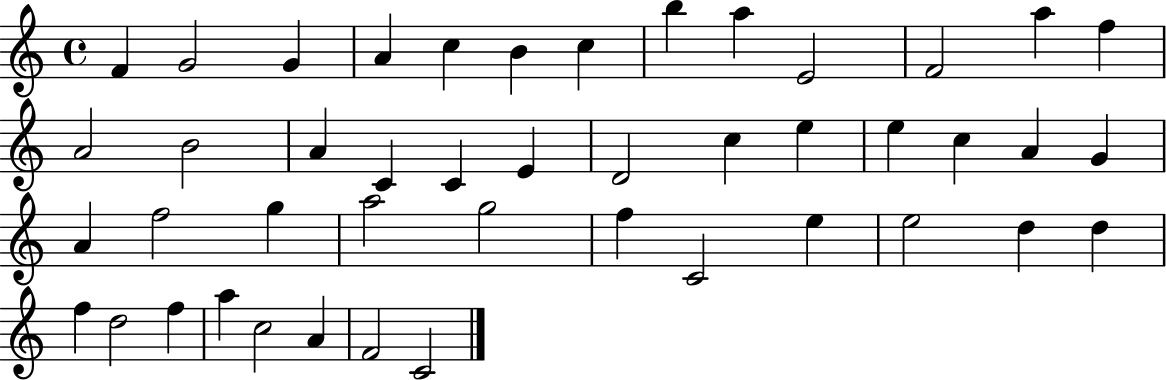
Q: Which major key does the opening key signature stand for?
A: C major